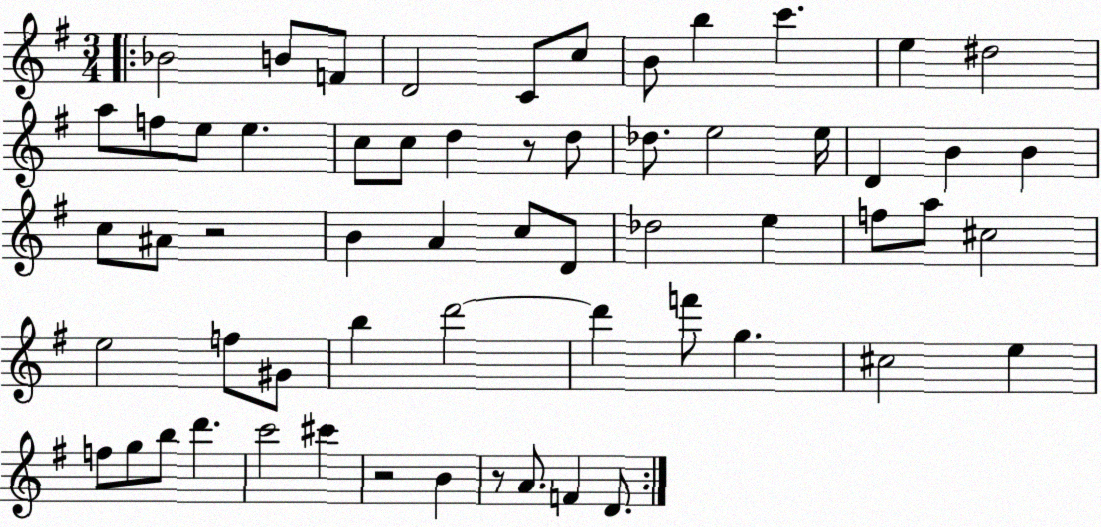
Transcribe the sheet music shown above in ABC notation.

X:1
T:
M:3/4
L:1/8
K:G
|: _B4 =B =F | D4 C c | B b2 c'3 | e2 ^d4 |
a =f e e3 | c c d2 z d | _d3/2 e4 e/2 | D2 B2 B2 |
c ^A z4 | B2 A2 c D | _d4 e2 | =f a ^c4 |
e4 =f ^G | b2 d'4- | d'2 =f' g3 | ^c4 e2 |
=f g b d'3 | c'4 ^c'2 | z4 B2 | z A3/2 =F2 D3/2 :|